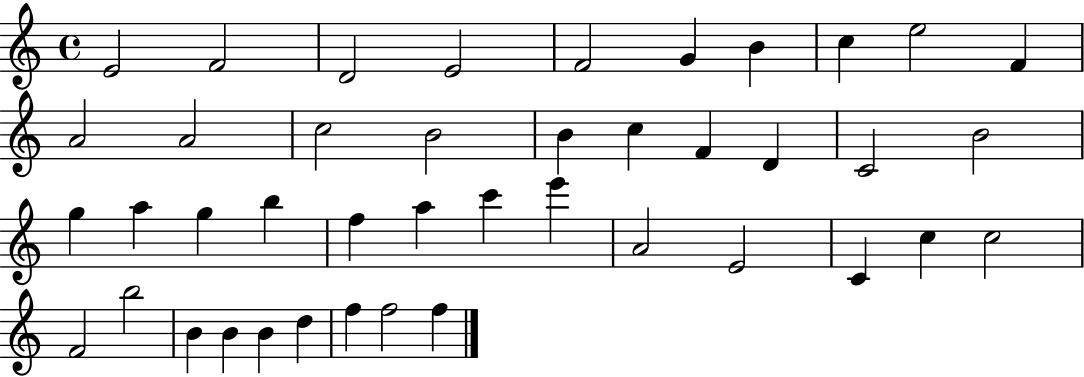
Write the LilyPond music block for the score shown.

{
  \clef treble
  \time 4/4
  \defaultTimeSignature
  \key c \major
  e'2 f'2 | d'2 e'2 | f'2 g'4 b'4 | c''4 e''2 f'4 | \break a'2 a'2 | c''2 b'2 | b'4 c''4 f'4 d'4 | c'2 b'2 | \break g''4 a''4 g''4 b''4 | f''4 a''4 c'''4 e'''4 | a'2 e'2 | c'4 c''4 c''2 | \break f'2 b''2 | b'4 b'4 b'4 d''4 | f''4 f''2 f''4 | \bar "|."
}